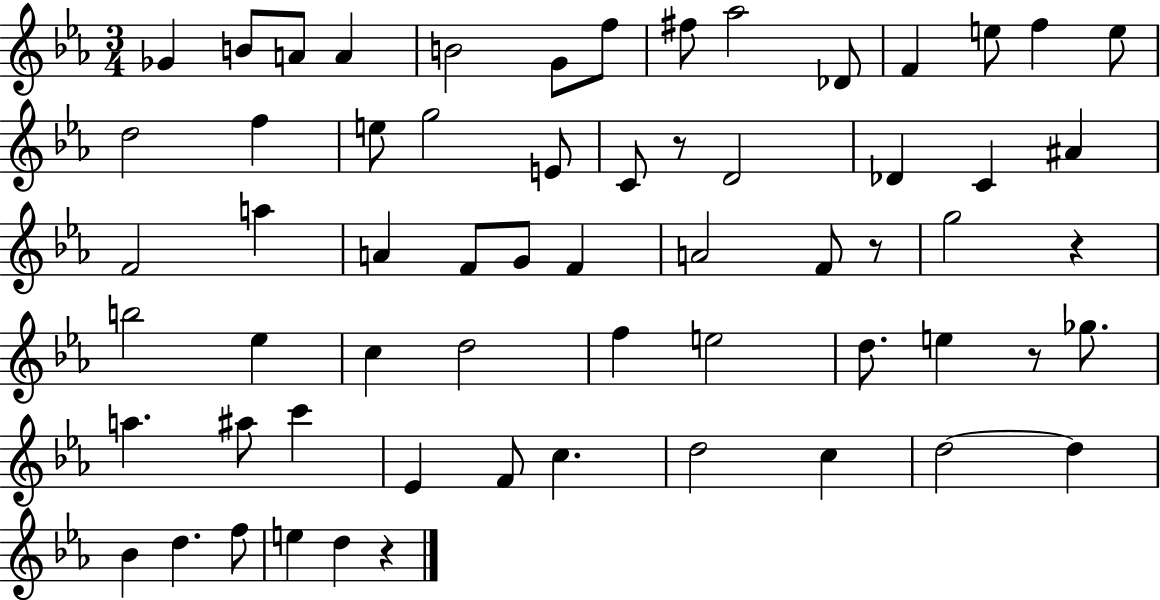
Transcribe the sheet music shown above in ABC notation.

X:1
T:
M:3/4
L:1/8
K:Eb
_G2 =B =A =A2 | =B4 G f | ^f a4 _D | F2 =e f2 =e |
d4 f2 | =e g4 =E | C z D4 | _D2 C2 ^A2 |
F4 =a2 | =A2 F G F2 | =A4 F z | g4 z2 |
=b4 e2 | c2 d4 | f2 =e4 | d3/2 =e2 z _g3/2 |
=a3 ^a c'2 | E2 F c3 | d4 c2 | d4- d2 |
B2 d3 f | =e2 d2 z2 |]